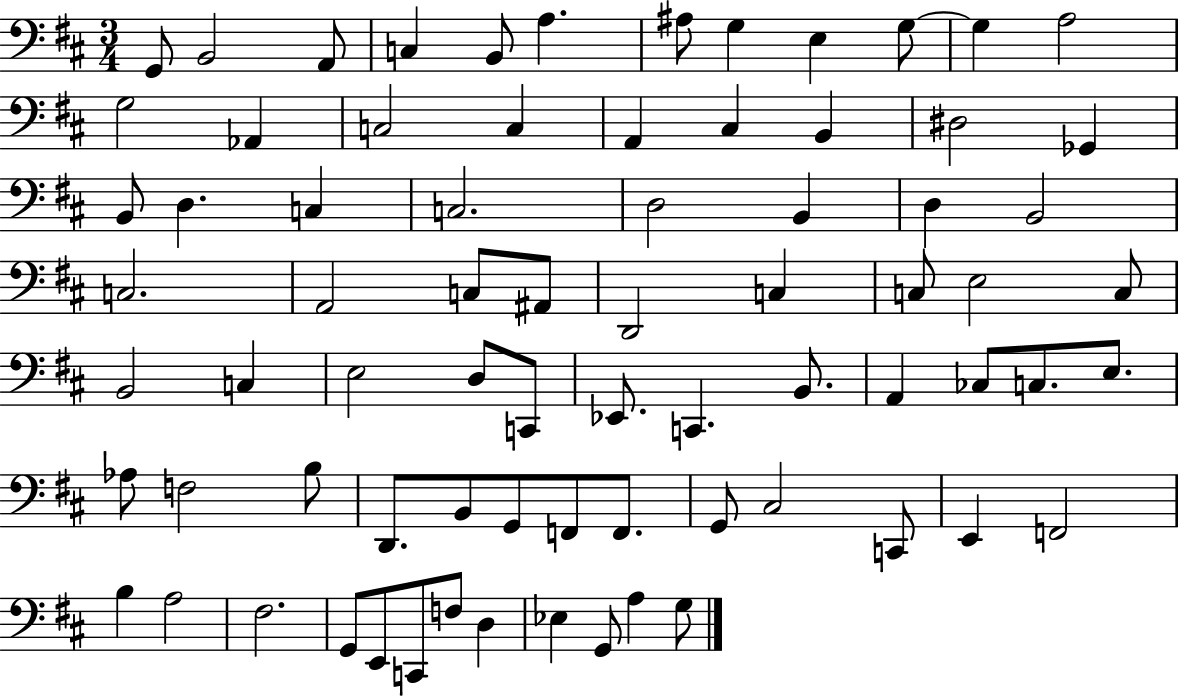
G2/e B2/h A2/e C3/q B2/e A3/q. A#3/e G3/q E3/q G3/e G3/q A3/h G3/h Ab2/q C3/h C3/q A2/q C#3/q B2/q D#3/h Gb2/q B2/e D3/q. C3/q C3/h. D3/h B2/q D3/q B2/h C3/h. A2/h C3/e A#2/e D2/h C3/q C3/e E3/h C3/e B2/h C3/q E3/h D3/e C2/e Eb2/e. C2/q. B2/e. A2/q Cb3/e C3/e. E3/e. Ab3/e F3/h B3/e D2/e. B2/e G2/e F2/e F2/e. G2/e C#3/h C2/e E2/q F2/h B3/q A3/h F#3/h. G2/e E2/e C2/e F3/e D3/q Eb3/q G2/e A3/q G3/e